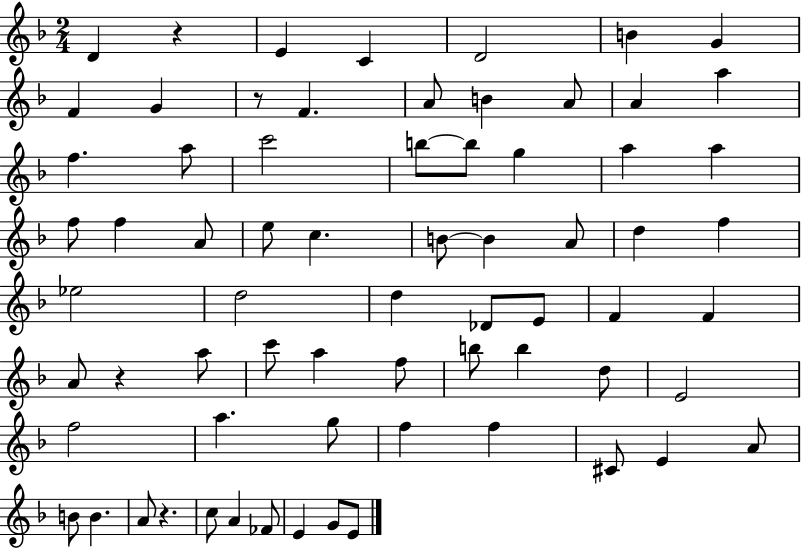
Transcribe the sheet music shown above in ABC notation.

X:1
T:
M:2/4
L:1/8
K:F
D2 z2 | E2 C2 | D4 | =B2 G2 |
F2 G2 | z F3 | A =B2 A | A2 a2 |
f3 a | c'4 | =b- =b g2 | a2 a2 |
f f2 A | e c3 | =B- =B2 A | d2 f2 |
_e4 | d4 | d2 _D E | F2 F2 |
A z2 a | c' a2 f | =b =b2 d | E4 |
f4 | a3 g | f2 f2 | ^C E2 A |
=B =B3 | A z3 | c A2 _F | E2 G E |]